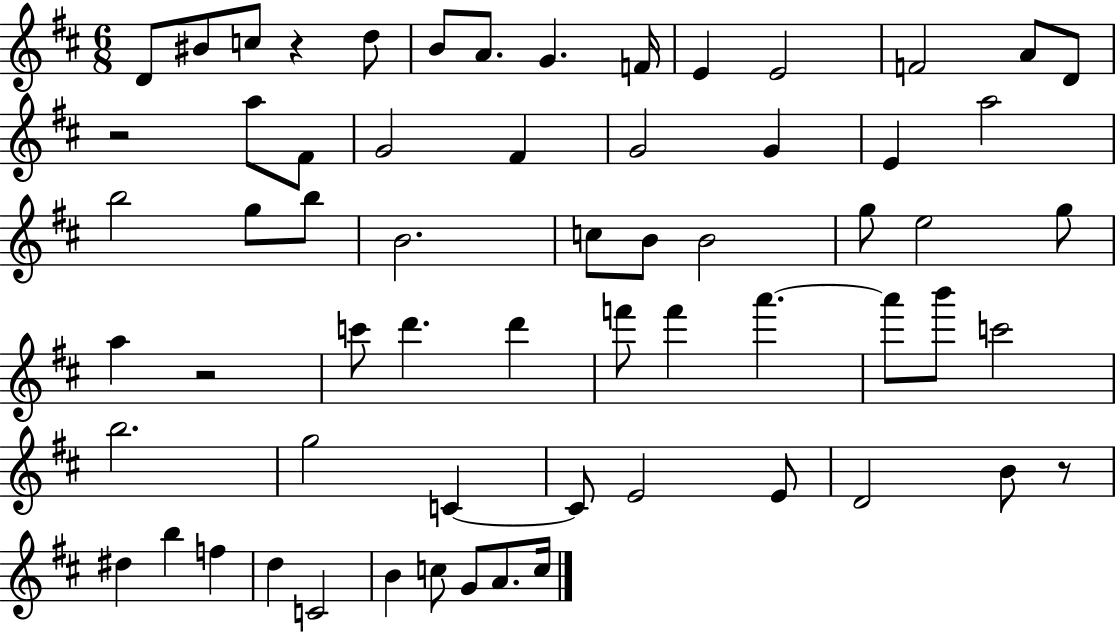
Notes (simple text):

D4/e B#4/e C5/e R/q D5/e B4/e A4/e. G4/q. F4/s E4/q E4/h F4/h A4/e D4/e R/h A5/e F#4/e G4/h F#4/q G4/h G4/q E4/q A5/h B5/h G5/e B5/e B4/h. C5/e B4/e B4/h G5/e E5/h G5/e A5/q R/h C6/e D6/q. D6/q F6/e F6/q A6/q. A6/e B6/e C6/h B5/h. G5/h C4/q C4/e E4/h E4/e D4/h B4/e R/e D#5/q B5/q F5/q D5/q C4/h B4/q C5/e G4/e A4/e. C5/s